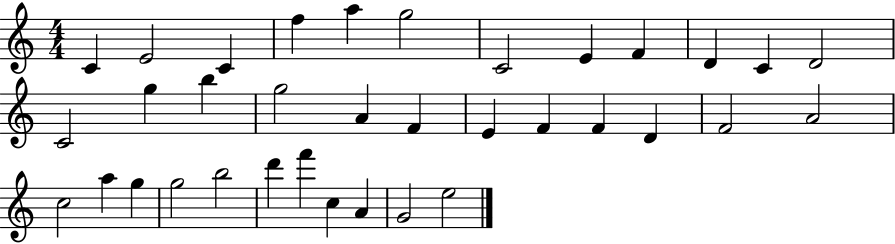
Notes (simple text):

C4/q E4/h C4/q F5/q A5/q G5/h C4/h E4/q F4/q D4/q C4/q D4/h C4/h G5/q B5/q G5/h A4/q F4/q E4/q F4/q F4/q D4/q F4/h A4/h C5/h A5/q G5/q G5/h B5/h D6/q F6/q C5/q A4/q G4/h E5/h